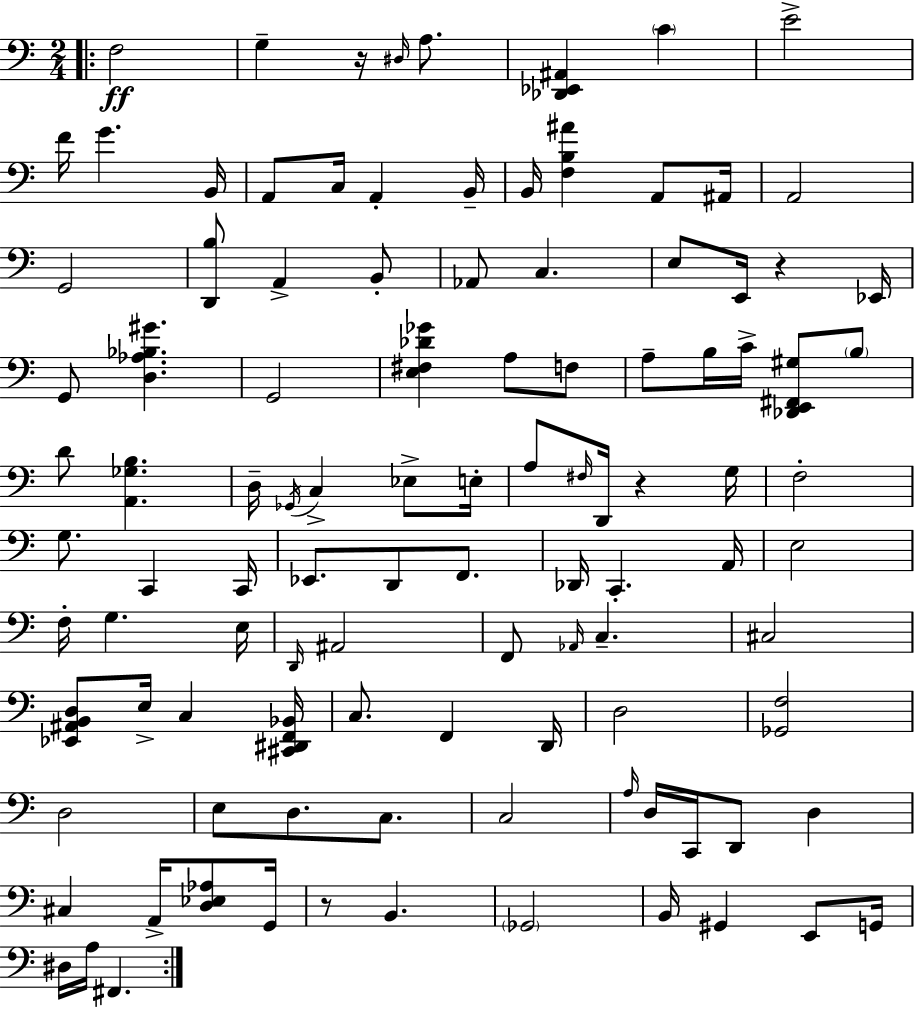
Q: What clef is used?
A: bass